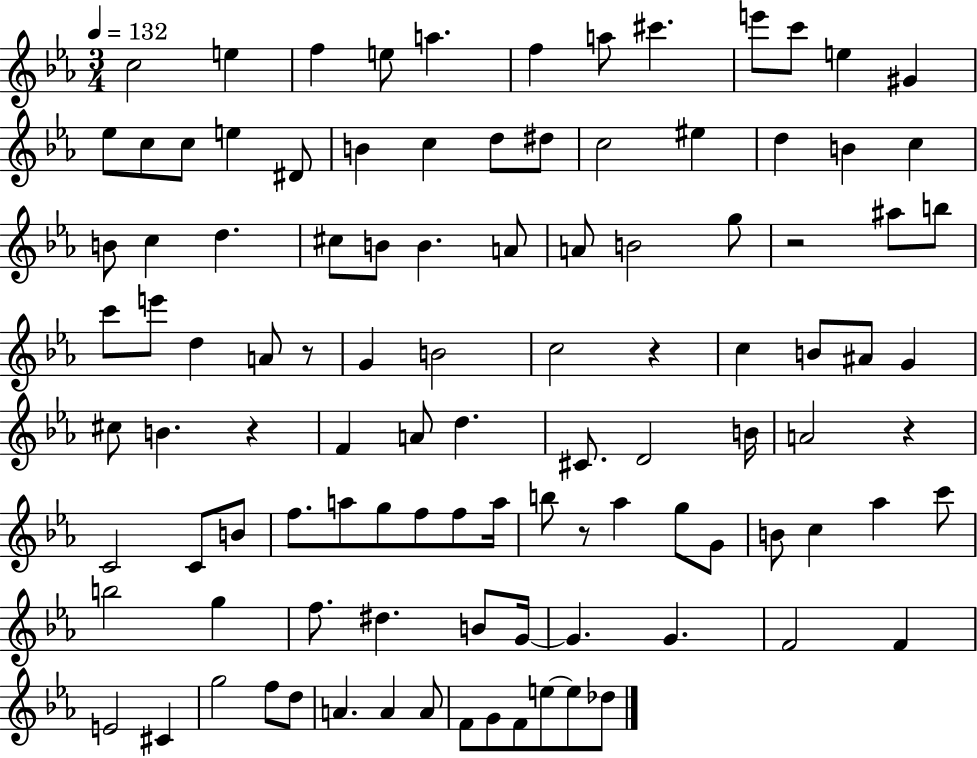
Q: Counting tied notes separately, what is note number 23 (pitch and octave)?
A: E#5